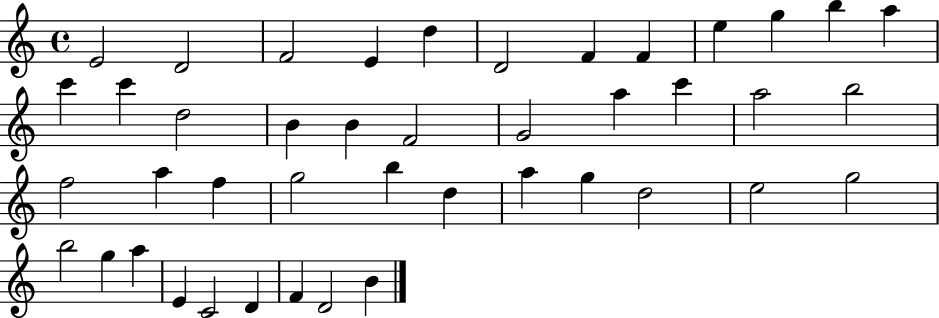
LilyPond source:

{
  \clef treble
  \time 4/4
  \defaultTimeSignature
  \key c \major
  e'2 d'2 | f'2 e'4 d''4 | d'2 f'4 f'4 | e''4 g''4 b''4 a''4 | \break c'''4 c'''4 d''2 | b'4 b'4 f'2 | g'2 a''4 c'''4 | a''2 b''2 | \break f''2 a''4 f''4 | g''2 b''4 d''4 | a''4 g''4 d''2 | e''2 g''2 | \break b''2 g''4 a''4 | e'4 c'2 d'4 | f'4 d'2 b'4 | \bar "|."
}